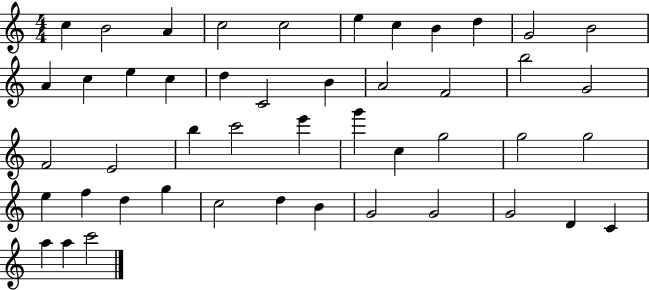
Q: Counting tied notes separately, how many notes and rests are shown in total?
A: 47